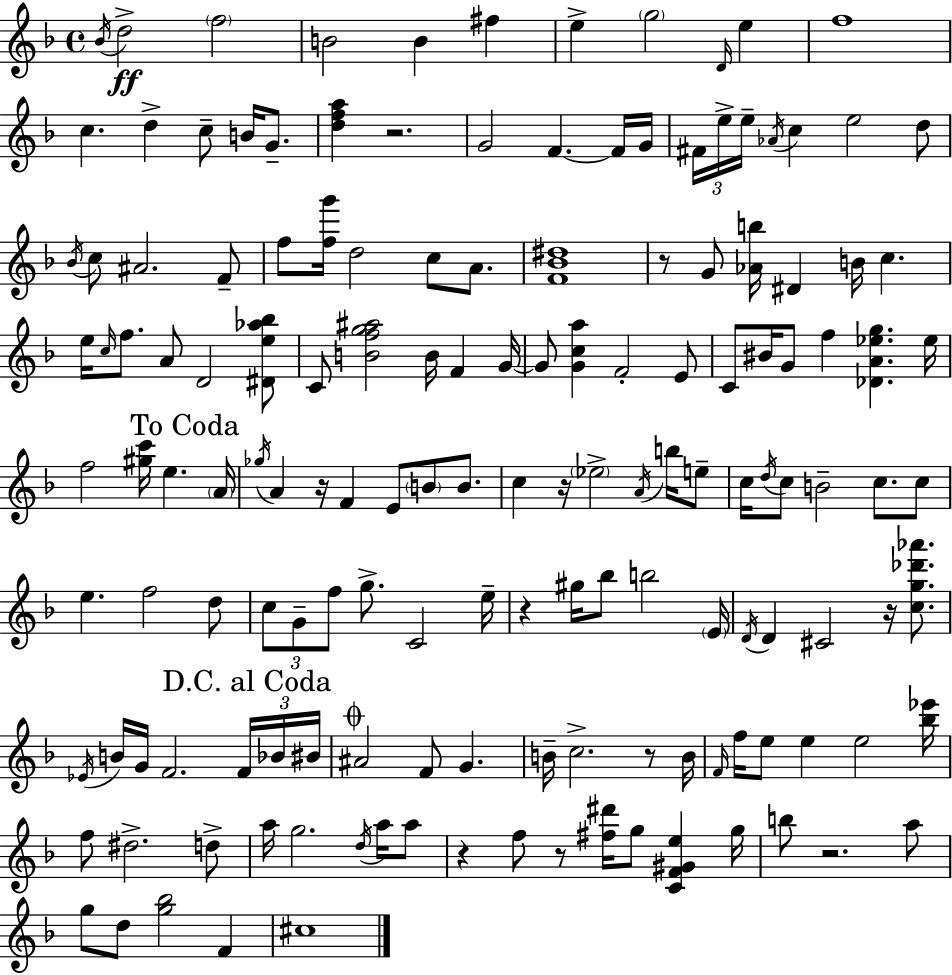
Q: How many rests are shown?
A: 10